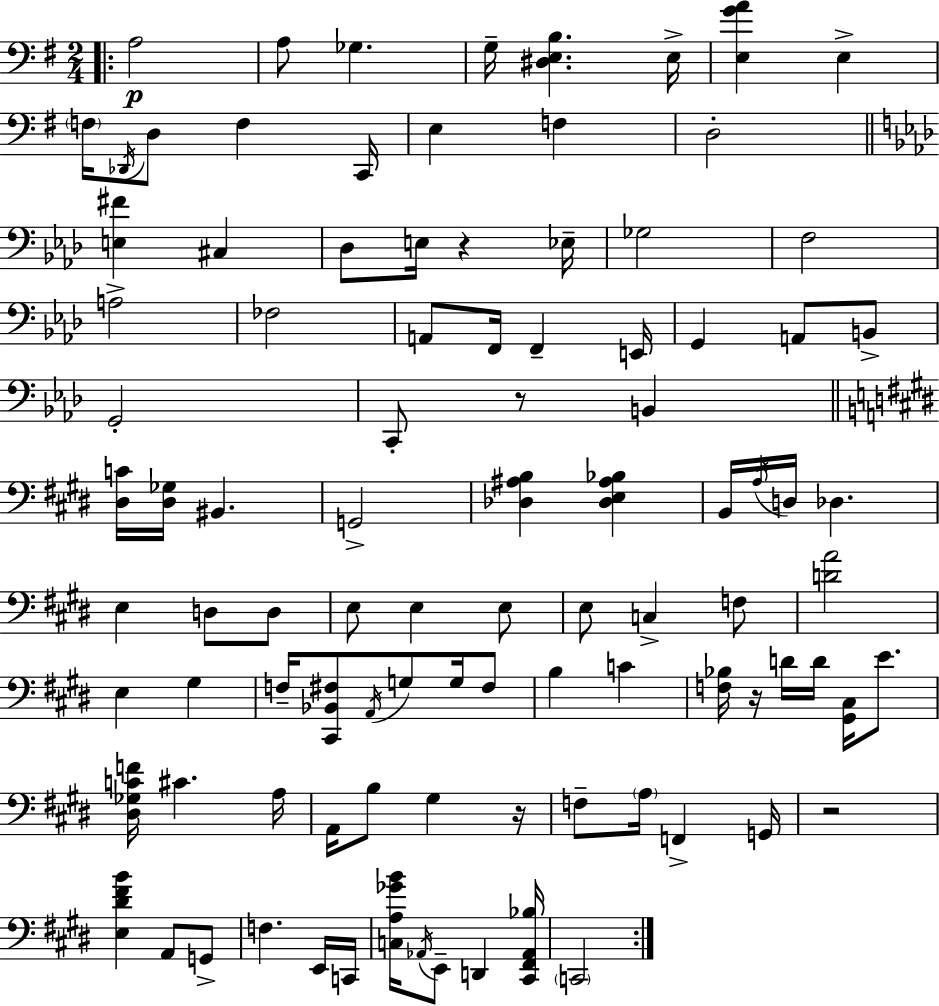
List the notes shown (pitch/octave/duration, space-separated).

A3/h A3/e Gb3/q. G3/s [D#3,E3,B3]/q. E3/s [E3,G4,A4]/q E3/q F3/s {Db2/s} D3/e F3/q C2/s E3/q F3/q D3/h [E3,F#4]/q C#3/q Db3/e E3/s R/q Eb3/s Gb3/h F3/h A3/h Fb3/h A2/e F2/s F2/q E2/s G2/q A2/e B2/e G2/h C2/e R/e B2/q [D#3,C4]/s [D#3,Gb3]/s B#2/q. G2/h [Db3,A#3,B3]/q [Db3,E3,A#3,Bb3]/q B2/s {A3/s} D3/s Db3/q. E3/q D3/e D3/e E3/e E3/q E3/e E3/e C3/q F3/e [D4,A4]/h E3/q G#3/q F3/s [C#2,Bb2,F#3]/e {A2/s} G3/e G3/s F#3/e B3/q C4/q [F3,Bb3]/s R/s D4/s D4/s [G#2,C#3]/s E4/e. [D#3,Gb3,C4,F4]/s C#4/q. A3/s A2/s B3/e G#3/q R/s F3/e A3/s F2/q G2/s R/h [E3,D#4,F#4,B4]/q A2/e G2/e F3/q. E2/s C2/s [C3,A3,Gb4,B4]/s {Ab2/s} E2/e D2/q [C#2,F#2,Ab2,Bb3]/s C2/h